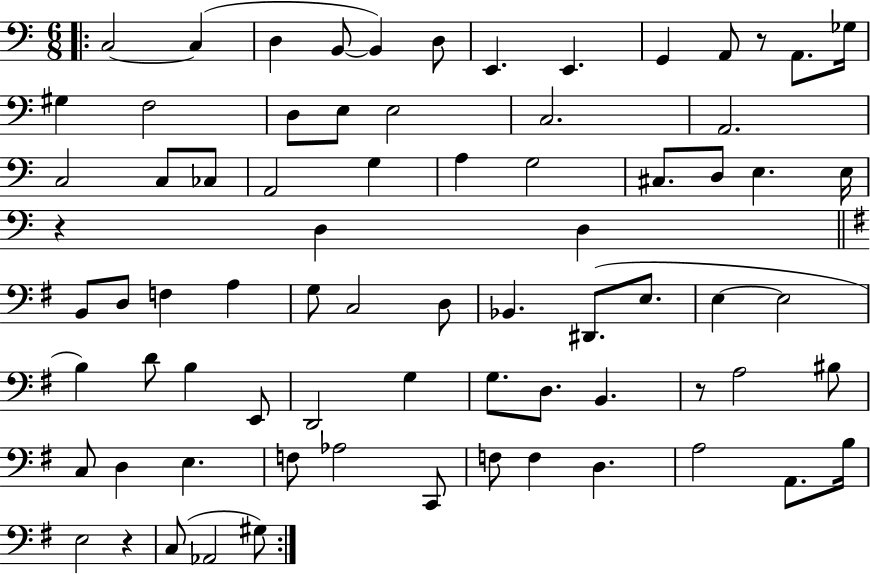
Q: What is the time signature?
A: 6/8